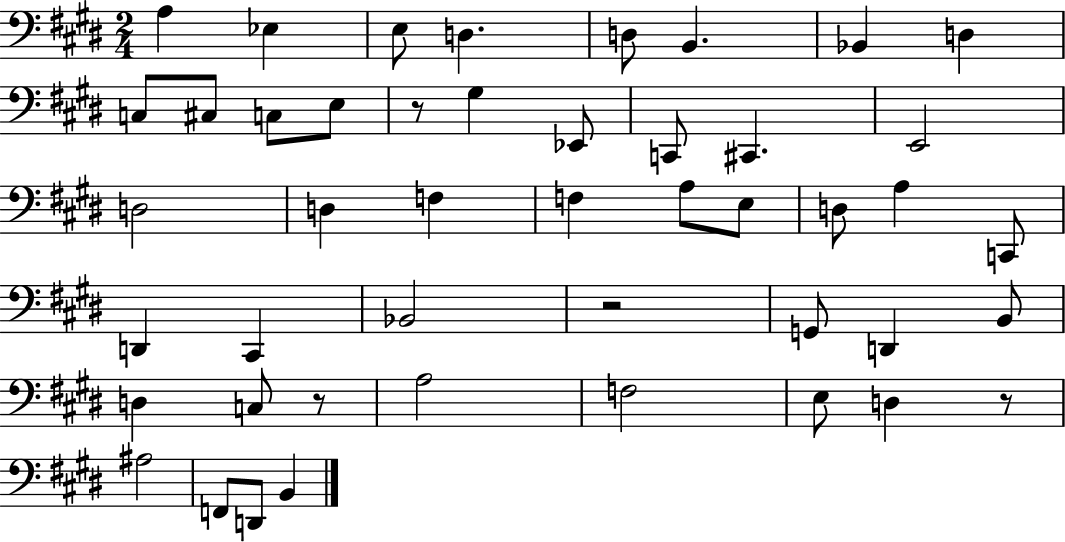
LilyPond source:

{
  \clef bass
  \numericTimeSignature
  \time 2/4
  \key e \major
  a4 ees4 | e8 d4. | d8 b,4. | bes,4 d4 | \break c8 cis8 c8 e8 | r8 gis4 ees,8 | c,8 cis,4. | e,2 | \break d2 | d4 f4 | f4 a8 e8 | d8 a4 c,8 | \break d,4 cis,4 | bes,2 | r2 | g,8 d,4 b,8 | \break d4 c8 r8 | a2 | f2 | e8 d4 r8 | \break ais2 | f,8 d,8 b,4 | \bar "|."
}